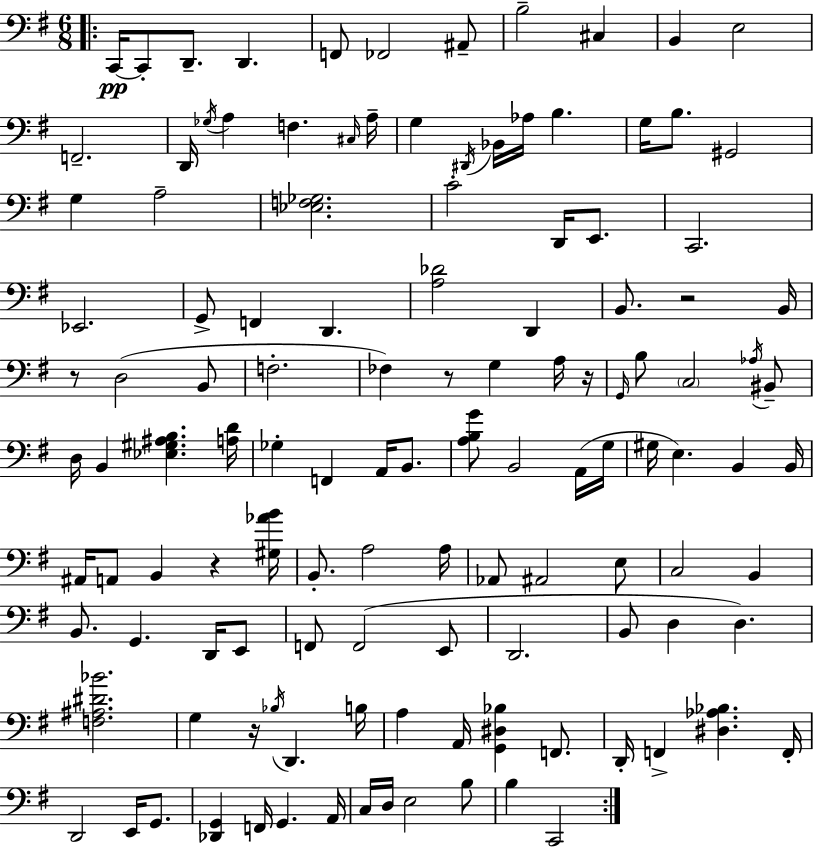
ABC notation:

X:1
T:
M:6/8
L:1/8
K:G clef=bass
|: !pp!C,,/2- .C,, !tenuto!D,,3/2 D,,3 | =F,, _F,,4 !tenuto!^A,, | !tenuto!B,4 ^C,2 | B,,2 E,4 |
!tenuto!=F,,6 | D,,/2 {/_G,/2} A,2 =F,3 {^C,/2} !tenuto!A,/2 | G,2 {/^D,,/2} _B,,/2 _A,/2 =B,3 | G,/2 B,3/2 ^G,,4 |
G,2 !tenuto!A,4 | [_E,=F,_G,]6 | .C4 D,,/2 E,,3/2 | C,,6 |
_E,,6 | !accent!G,, =F,,2 D,,3 | [A,_D]4 =D,,2 | B,,3/2 z4 B,,/2 |
z (D,4 B,, | .=F,6 | _F,2) z G,2 A,/2 z/2 | {G,,/2} B, C,4 {/_A,/2} !tenuto!^B,, |
D,/2 B,,2 [_E,^G,^A,B,]3 [=A,D]/2 | ._G,2 =F,,2 A,,/2 B,,3/2 | [A,B,G] B,,4 (A,,/2 G,/2 | ^G,/2 E,3) B,,2 B,,/2 |
^A,,/2 =A,, B,,2 z2 [^G,_AB]/2 | .B,,3/2 A,4 A,/2 | _A,, ^A,,4 E, | C,4 B,,2 |
B,,3/2 G,,3 D,,/2 E,, | =F,, (=F,,4 E,, | D,,6 | B,, D,2 D,3) |
[=F,^A,^D_B]6 | G,2 z/2 {/_B,/2} D,,3 =B,/2 | A,2 A,,/2 [G,,^D,_B,]2 =F,,3/2 | .D,,/2 !accent!=F,,2 [^D,_A,_B,]3 .=F,,/2 |
D,,4 E,,/2 G,,3/2 | [_D,,G,,]2 =F,,/2 G,,3 A,,/2 | C,/2 D,/2 E,4 B, | B,2 C,,4 :|